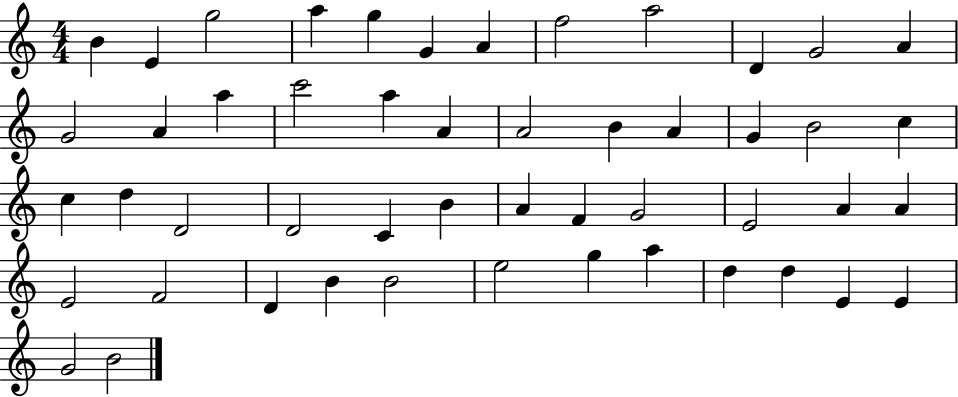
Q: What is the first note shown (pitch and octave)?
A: B4